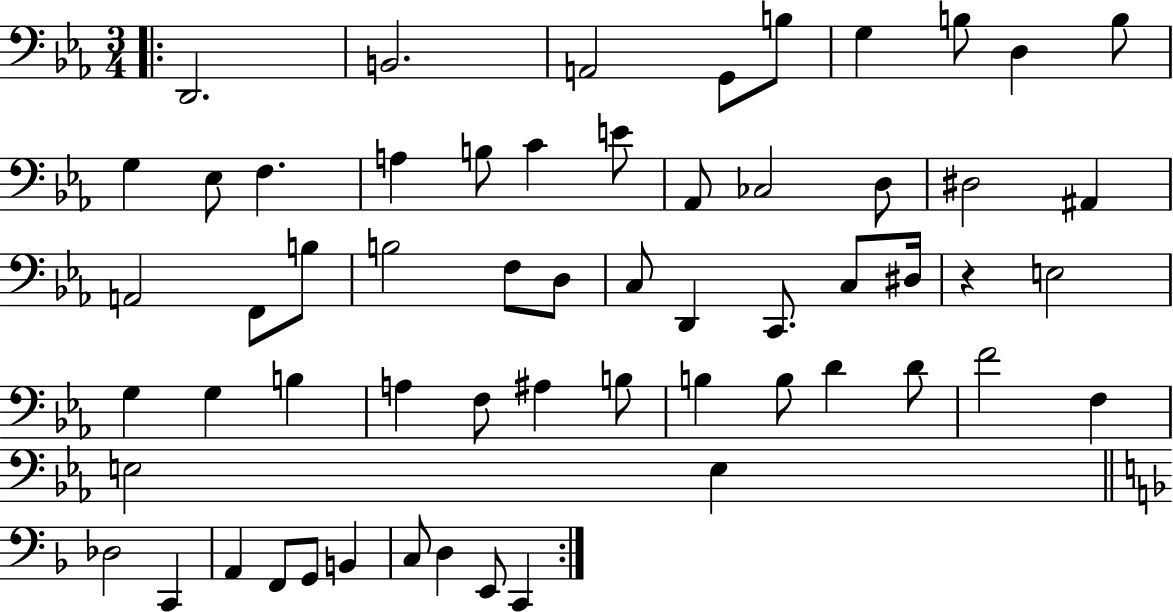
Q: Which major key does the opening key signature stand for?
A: Eb major